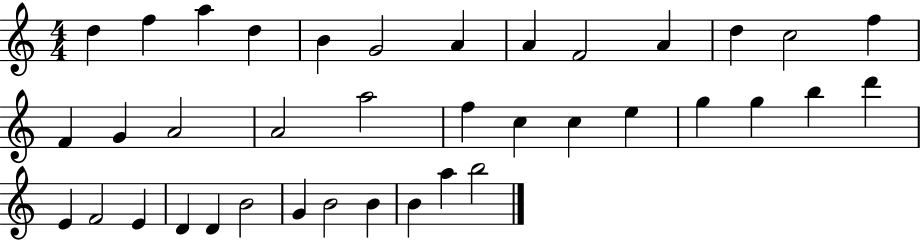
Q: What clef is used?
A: treble